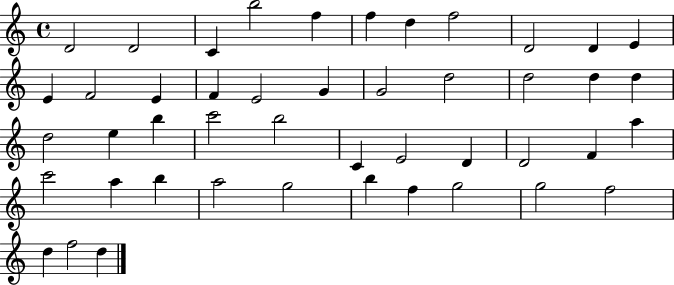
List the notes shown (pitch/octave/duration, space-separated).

D4/h D4/h C4/q B5/h F5/q F5/q D5/q F5/h D4/h D4/q E4/q E4/q F4/h E4/q F4/q E4/h G4/q G4/h D5/h D5/h D5/q D5/q D5/h E5/q B5/q C6/h B5/h C4/q E4/h D4/q D4/h F4/q A5/q C6/h A5/q B5/q A5/h G5/h B5/q F5/q G5/h G5/h F5/h D5/q F5/h D5/q